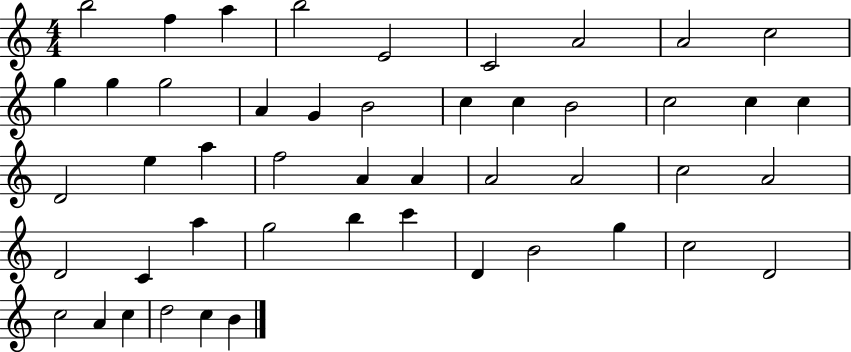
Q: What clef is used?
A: treble